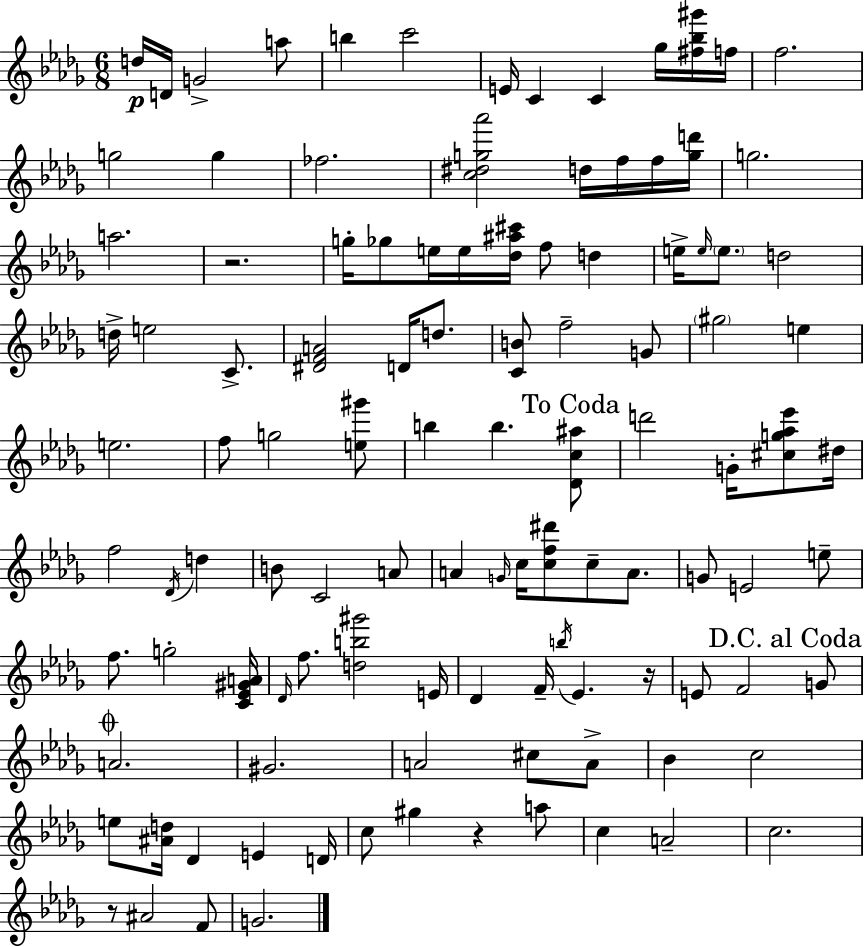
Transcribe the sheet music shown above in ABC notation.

X:1
T:
M:6/8
L:1/8
K:Bbm
!p!=d/2 =D/2 !accent!=G4 =a | =b2 c'4 | =E/2 C2 C2 g/2 [^fb^g']/2 =f/2 | f6 |
=g4 =g2 | _f6 | [c^d=ga']4 =d/2 f/2 f/2 [=g=d']/2 | =g6 |
=a6 | z6 | .=g/2 _g =e/2 =e/2 [d^a^c']/2 f =d2 | !accent!=e/2 {=e/2} =e3/2 =d4 |
!accent!=d/2 =e4 !accent!C3/2 | [^DF=A]4 =D/2 =d3/2 | [C=B] !tenuto!f4 =G | ^g4 =e2 |
=e6 | f =g4 [=e^g'] | =b2 =b3 [Dc^a] "^To Coda"| =d'4 .=G/2 [^c=gae'] ^d/2 |
f4 {/D/2} =d2 | =B C4 =A | =A2 {=G/2} c/2 [cf^d'] !tenuto!c =A3/2 | =G =E4 !tenuto!=e |
f3/2 .=g4 [CE^G=A]/2 | {D/2} f3/2 [=d=b^g']4 =E/2 | D2 !tenuto!F/2 {/=b/2} E3 z/2 | =E F4 =G "^D.C. al Coda"|
!coda!=A6 | ^G6 | =A4 ^c !accent!=A | B2 c4 |
=e [^A=d]/2 _D2 =E2 =D/2 | c ^g2 z2 =a | c2 !tenuto!=A4 | c6 |
z ^A4 F | =G6 |]